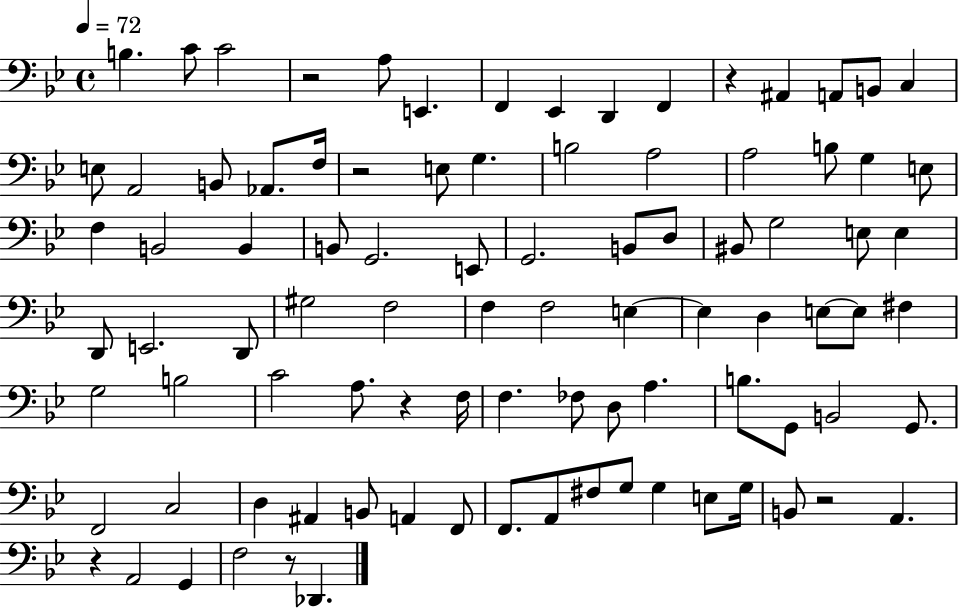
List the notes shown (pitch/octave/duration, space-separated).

B3/q. C4/e C4/h R/h A3/e E2/q. F2/q Eb2/q D2/q F2/q R/q A#2/q A2/e B2/e C3/q E3/e A2/h B2/e Ab2/e. F3/s R/h E3/e G3/q. B3/h A3/h A3/h B3/e G3/q E3/e F3/q B2/h B2/q B2/e G2/h. E2/e G2/h. B2/e D3/e B#2/e G3/h E3/e E3/q D2/e E2/h. D2/e G#3/h F3/h F3/q F3/h E3/q E3/q D3/q E3/e E3/e F#3/q G3/h B3/h C4/h A3/e. R/q F3/s F3/q. Fb3/e D3/e A3/q. B3/e. G2/e B2/h G2/e. F2/h C3/h D3/q A#2/q B2/e A2/q F2/e F2/e. A2/e F#3/e G3/e G3/q E3/e G3/s B2/e R/h A2/q. R/q A2/h G2/q F3/h R/e Db2/q.